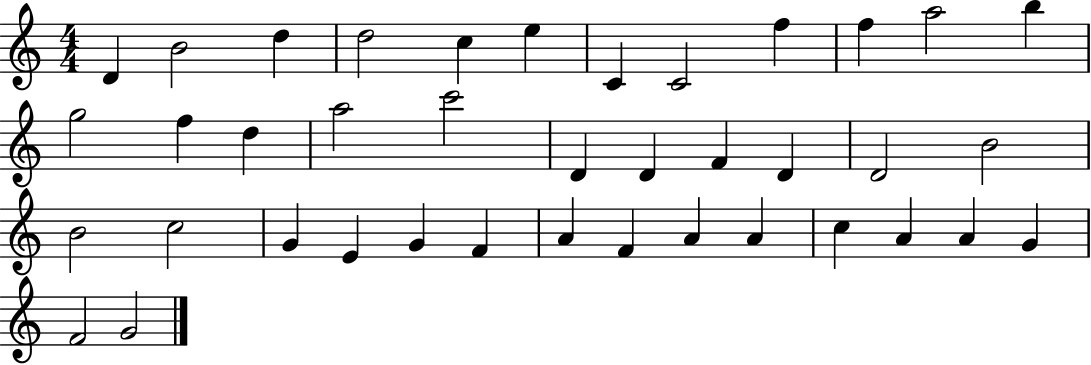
{
  \clef treble
  \numericTimeSignature
  \time 4/4
  \key c \major
  d'4 b'2 d''4 | d''2 c''4 e''4 | c'4 c'2 f''4 | f''4 a''2 b''4 | \break g''2 f''4 d''4 | a''2 c'''2 | d'4 d'4 f'4 d'4 | d'2 b'2 | \break b'2 c''2 | g'4 e'4 g'4 f'4 | a'4 f'4 a'4 a'4 | c''4 a'4 a'4 g'4 | \break f'2 g'2 | \bar "|."
}